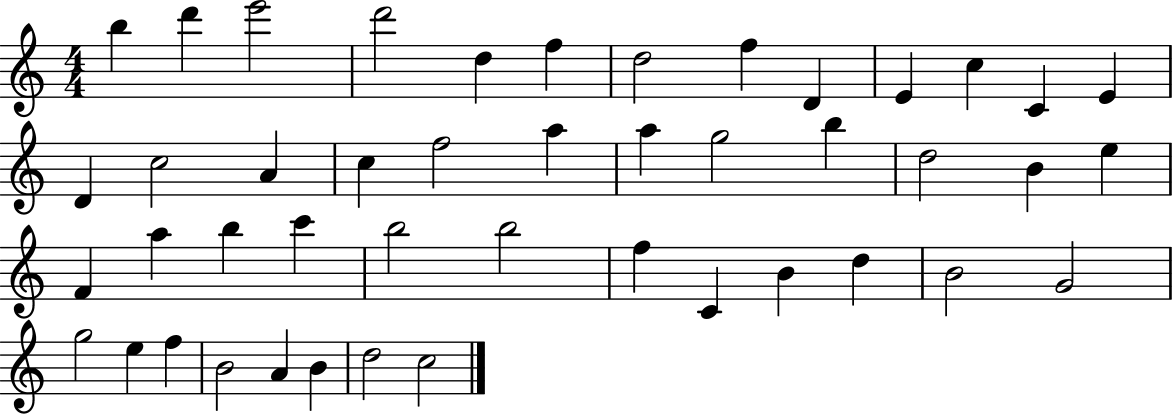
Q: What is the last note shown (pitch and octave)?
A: C5